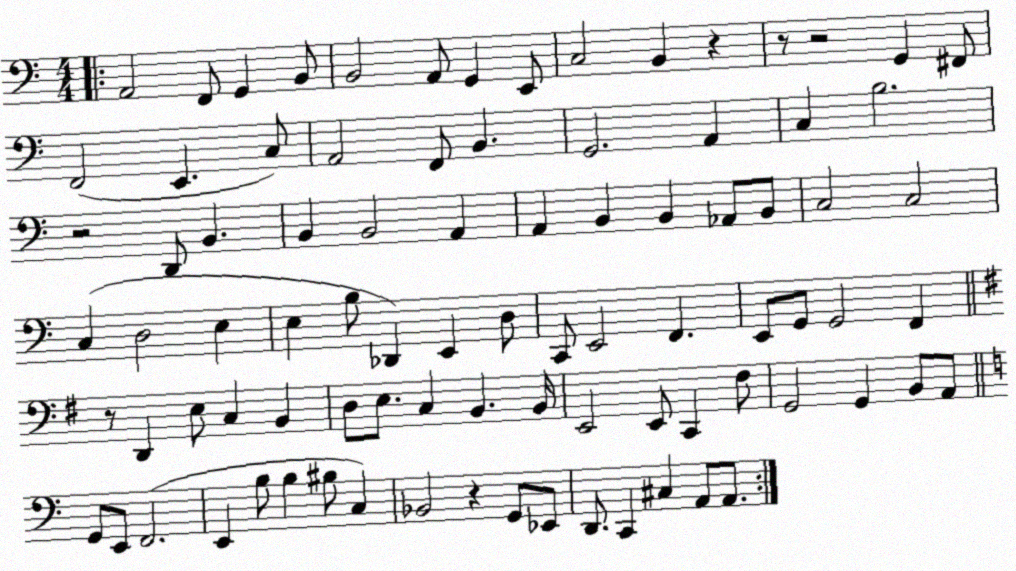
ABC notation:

X:1
T:
M:4/4
L:1/8
K:C clef=bass
|: A,,4 F,, G,,2 B,, | B,,4 A,, G,,2 E,, | C,4 B,,2 z2 | z z4 G,,2 ^F,, |
(F,,4 E,,3 C,) | A,,4 F,, B,,3 | G,,6 A,,2 | C,2 B,6 |
z4 D,, B,,3 | B,,2 B,,4 A,,2 | A,,2 B,,2 B,,2 _A,, B,, | C,4 C,4 |
(C,2 D,4 E,2 | E,2 B, _D,,2) E,,2 =D, | C,, E,,4 F,,3 | E,, G,, G,,4 F,,2 ||
K:G clef=bass
z D,,2 E, C,2 B,,2 | D, E,3/2 C,2 B,,3 B,,/2 | E,,4 E,, C,,2 F, | G,,4 G,,2 B,, A,, ||
K:C clef=bass
G,, E,, (F,,6 | E,,2 B, B,2 ^B, C,2) | _B,,4 z2 G,, _E,, | D,,3/2 C,,2 ^C,2 A,, A,,3/2 :|